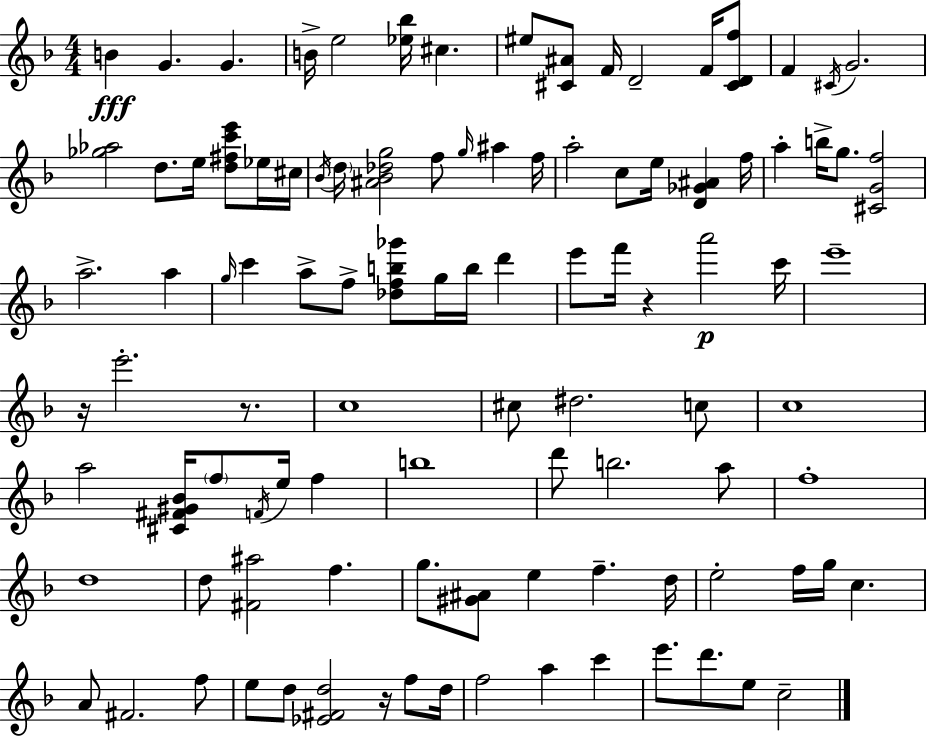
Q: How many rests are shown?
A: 4